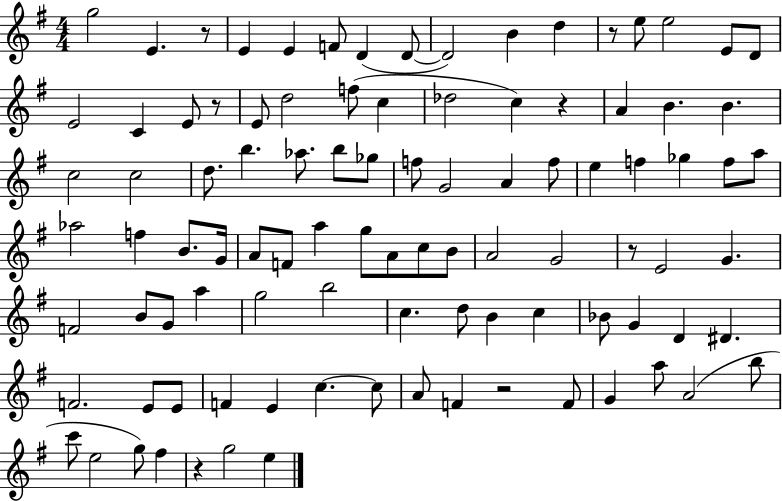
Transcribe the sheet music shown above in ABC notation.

X:1
T:
M:4/4
L:1/8
K:G
g4 E3 z | E2 E2 =F (D2 D- | D4) B2 d2 | z e e4 E D |
E4 C2 E z | E d4 (=f c2 | _d4 c2) z2 | A2 B3 B3 |
c4 c4 | d3/2 b3 _a3/2 b _g | =f G4 A2 =f | e2 =f2 _g2 =f a |
_a4 =f2 B3/2 G/2 | A =F a2 g A c B | A4 G4 | z E4 G3 |
=F4 B G a2 | g4 b4 | c3 d B2 c2 | _B G2 D2 ^D3 |
=F6 E E | =F2 E2 c3- c | A =F2 z4 =F | G2 a (A4 b |
c' e4 g) f2 | z2 g4 e2 |]